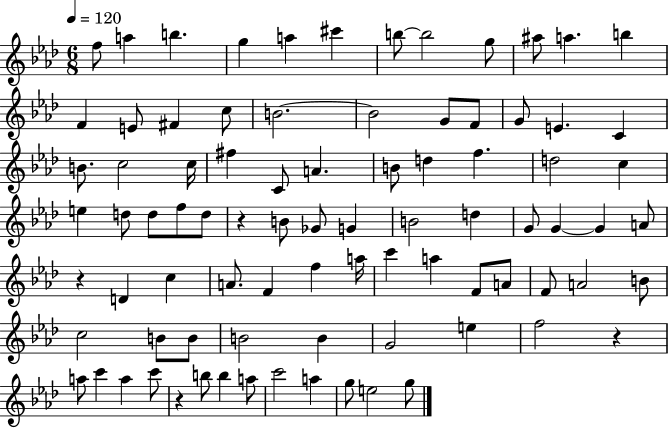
X:1
T:
M:6/8
L:1/8
Q:1/4=120
K:Ab
f =a2 =b3 | g2 =a2 ^c'2 | =b- =b4 g | ^a =a3 =b2 |
F2 =E ^F2 c | =B6- | =B4 G F | G =E3 C2 |
=B3/2 c4 c/2 | ^f2 C =A3 | =B =d2 f3 | =d4 c2 |
=e2 =d =d f =d | z2 =B _G =G2 | =B4 =d2 | G G2- G2 =A |
z2 =D2 c2 | =A3/2 F2 f2 =a/2 | c'2 =a2 F =A | F =A4 =B |
c4 =B =B | =B4 =B2 | G4 =e2 | f4 z2 |
=a c'2 =a2 c' | z2 =b =b2 =a | c'4 =a2 | g =e4 g |]